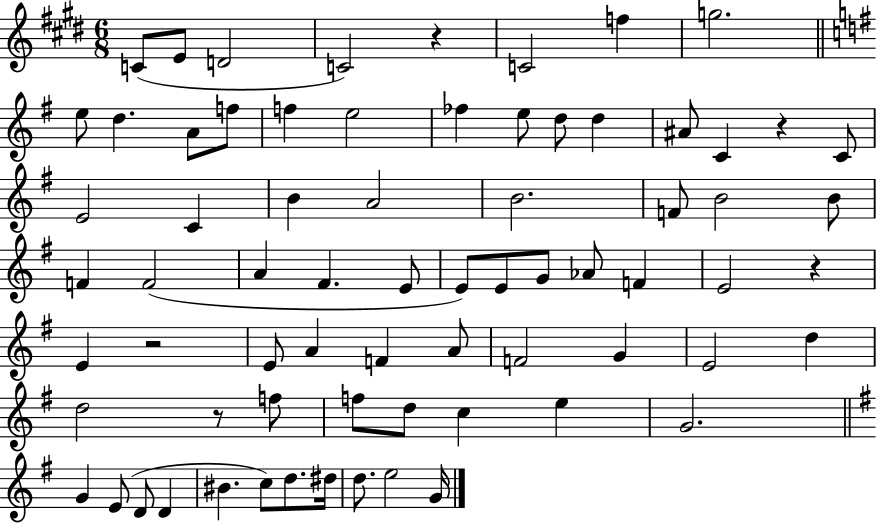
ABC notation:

X:1
T:
M:6/8
L:1/8
K:E
(=C E =D4 | =C4) z2 | =C4 =f2 | =g6 ||
K:G
e d3 A =f | =f2 e4 | _f2 e d d2 | ^A C2 z2 C |
E4 C2 | B2 A4 | B6 | =F B4 B |
=F2 (=F4 | A2 F3 E | E) E G _A =F2 | E4 z2 |
E2 z4 | E A2 =F2 A | =F4 G2 | E4 d2 |
d4 z =f | =f d c2 e2 | G6 ||
K:G
G2 (E D D2 | ^B3 c) d3/2 ^d/2 | d3/2 e4 G/2 |]